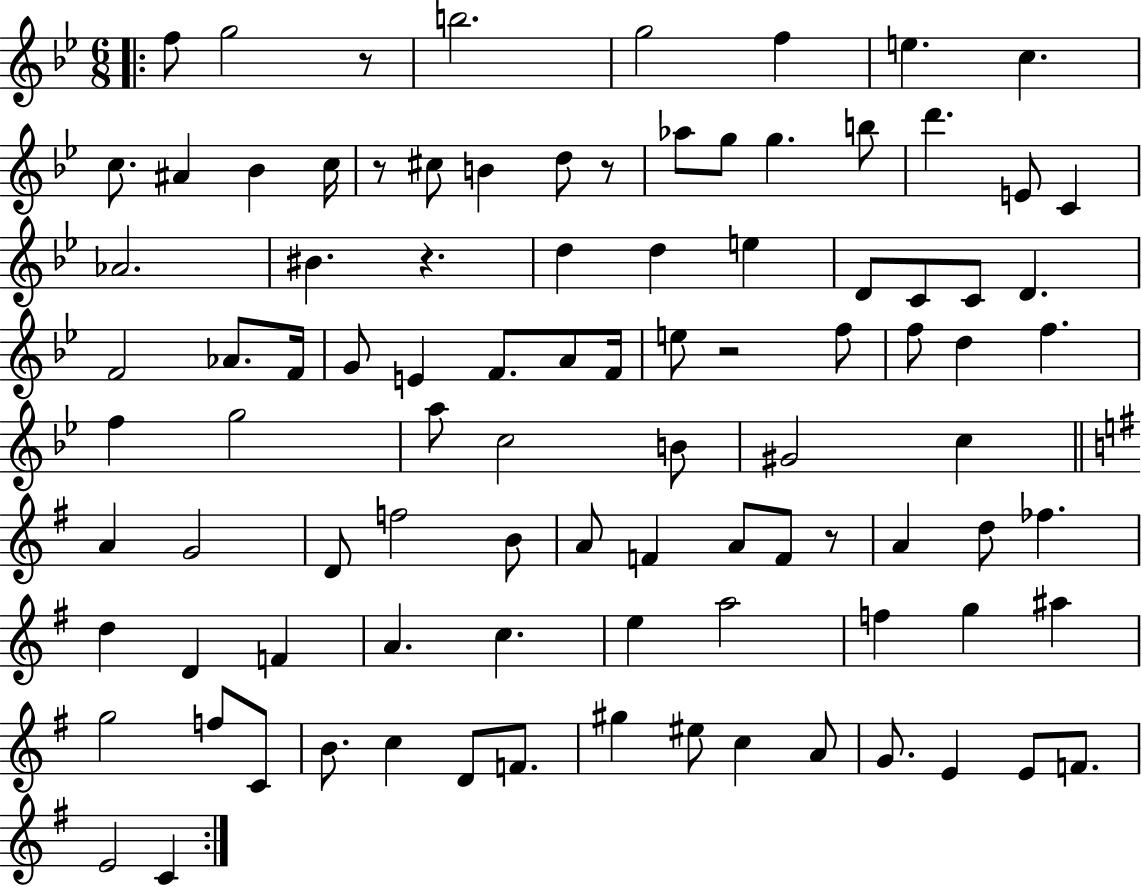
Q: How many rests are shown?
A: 6